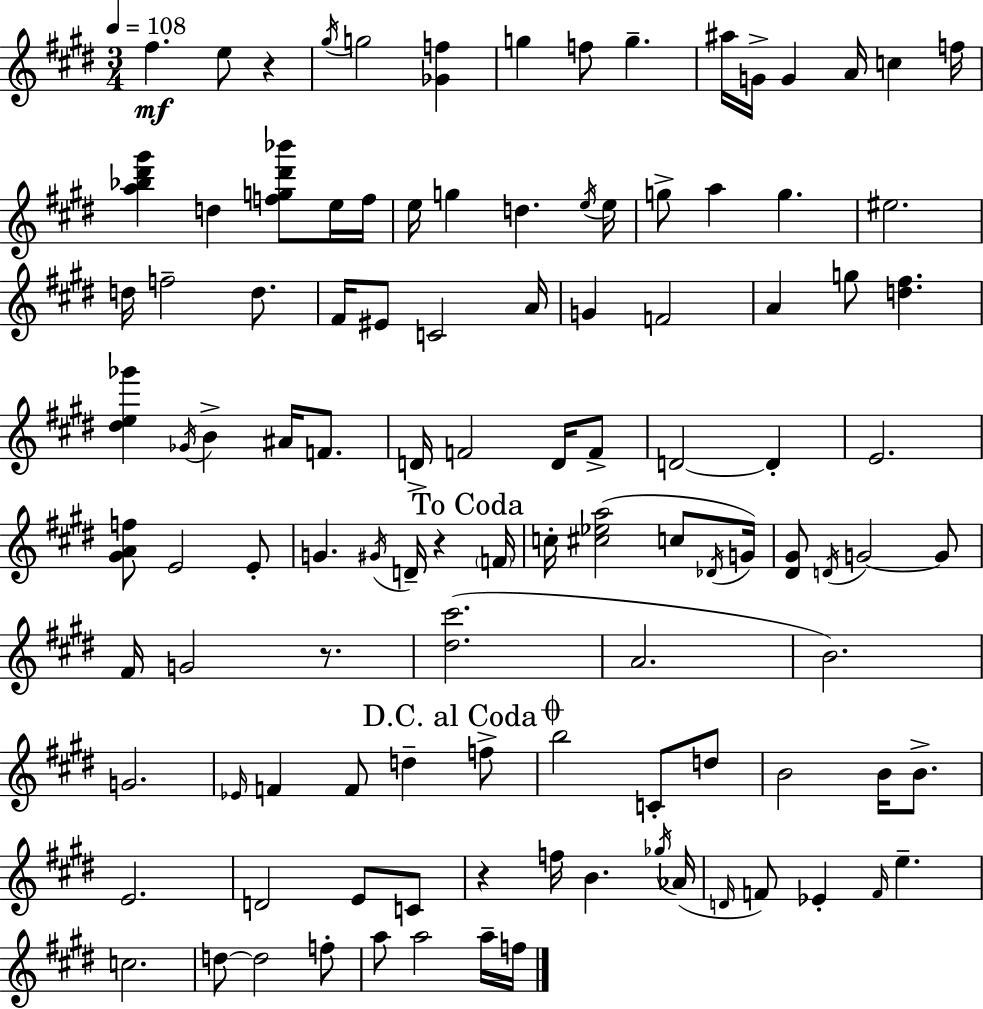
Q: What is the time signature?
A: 3/4